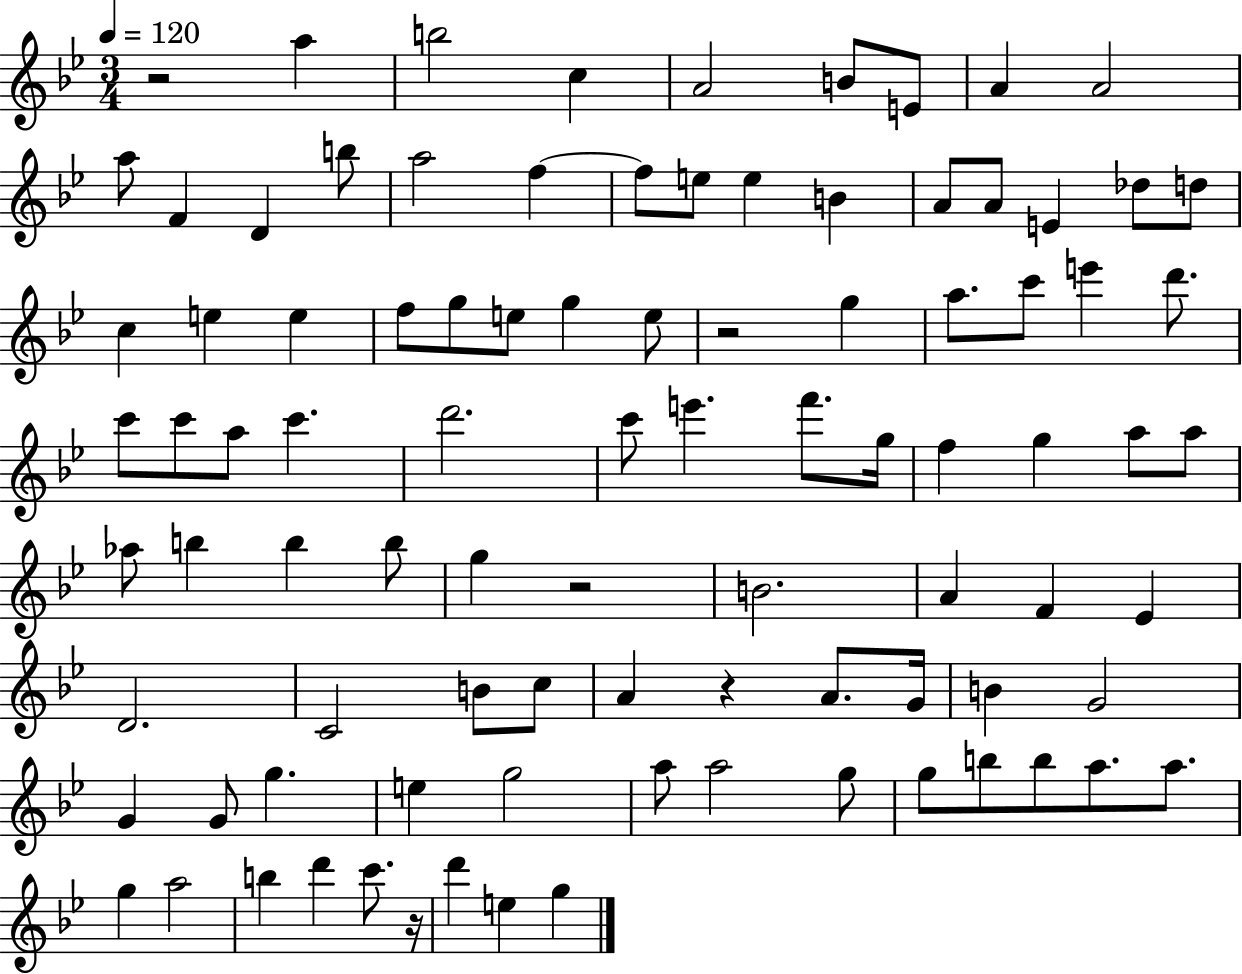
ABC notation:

X:1
T:
M:3/4
L:1/8
Q:1/4=120
K:Bb
z4 a2 | =b4 c2 | A4 =B =E | A2 A4 |
a F2 D2 =b | a4 f2- | f =e =e2 =B2 | A A =E2 _d =d |
c2 =e2 =e2 | f g =e g2 =e | z4 g2 | a3/2 c' =e'2 d'3/2 |
c' c' a c'3 | d'6 | c' =e'3 f'3/2 g/2 | f2 g2 a a |
_a =b2 =b2 =b | g2 z4 | =B6 | A2 F2 E2 |
D6 | C4 =B c | A2 z2 A3/2 G/2 | =B2 G4 |
G2 G g3 | =e2 g4 | a a4 g | g =b =b a3/2 a3/2 |
g2 a4 | =b2 d'2 c'3/2 z/2 | d'2 =e2 g2 |]